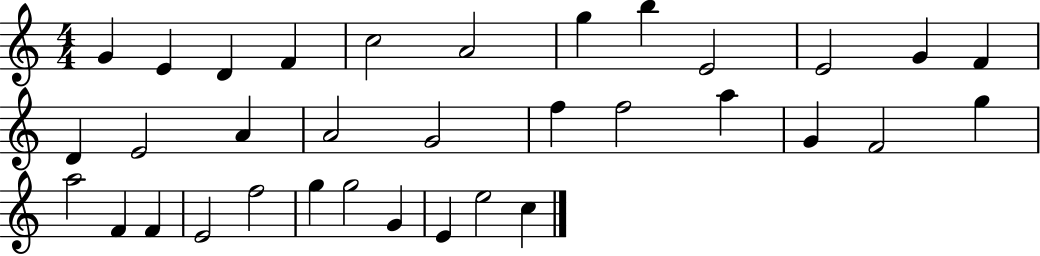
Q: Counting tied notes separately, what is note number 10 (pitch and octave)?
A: E4